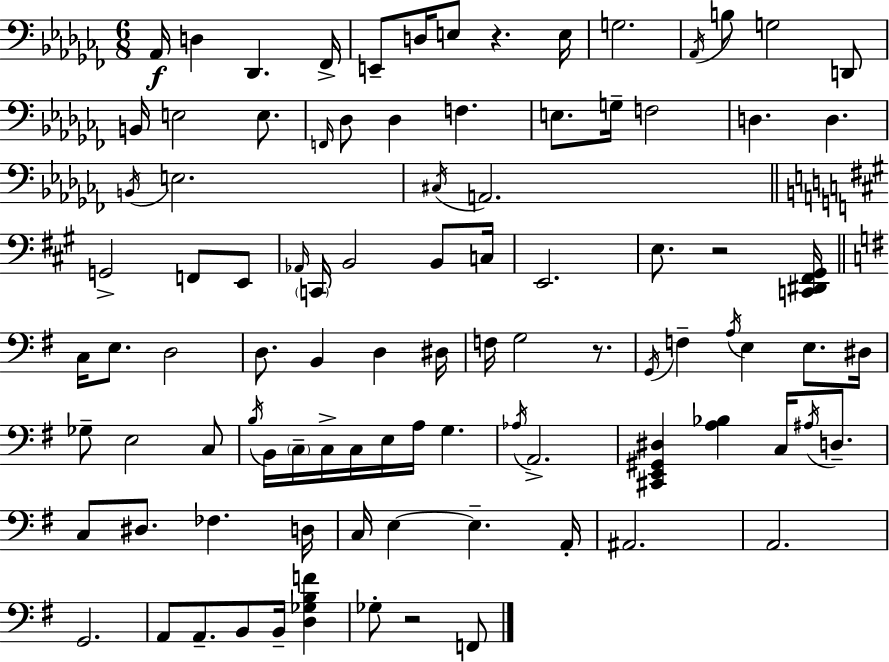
Ab2/s D3/q Db2/q. Fb2/s E2/e D3/s E3/e R/q. E3/s G3/h. {Ab2/s} B3/e G3/h D2/e B2/s E3/h E3/e. {F2/s} Db3/e Db3/q F3/q. E3/e. G3/s F3/h D3/q. D3/q. {B2/s} E3/h. {C#3/s} A2/h. G2/h F2/e E2/e {Ab2/s} C2/s B2/h B2/e C3/s E2/h. E3/e. R/h [C2,D#2,F#2,G#2]/s C3/s E3/e. D3/h D3/e. B2/q D3/q D#3/s F3/s G3/h R/e. {G2/s} F3/q {A3/s} E3/q E3/e. D#3/s Gb3/e E3/h C3/e {B3/s} B2/s C3/s C3/s C3/s E3/s A3/s G3/q. {Ab3/s} A2/h. [C#2,E2,G#2,D#3]/q [A3,Bb3]/q C3/s {A#3/s} D3/e. C3/e D#3/e. Fb3/q. D3/s C3/s E3/q E3/q. A2/s A#2/h. A2/h. G2/h. A2/e A2/e. B2/e B2/s [D3,Gb3,B3,F4]/q Gb3/e R/h F2/e